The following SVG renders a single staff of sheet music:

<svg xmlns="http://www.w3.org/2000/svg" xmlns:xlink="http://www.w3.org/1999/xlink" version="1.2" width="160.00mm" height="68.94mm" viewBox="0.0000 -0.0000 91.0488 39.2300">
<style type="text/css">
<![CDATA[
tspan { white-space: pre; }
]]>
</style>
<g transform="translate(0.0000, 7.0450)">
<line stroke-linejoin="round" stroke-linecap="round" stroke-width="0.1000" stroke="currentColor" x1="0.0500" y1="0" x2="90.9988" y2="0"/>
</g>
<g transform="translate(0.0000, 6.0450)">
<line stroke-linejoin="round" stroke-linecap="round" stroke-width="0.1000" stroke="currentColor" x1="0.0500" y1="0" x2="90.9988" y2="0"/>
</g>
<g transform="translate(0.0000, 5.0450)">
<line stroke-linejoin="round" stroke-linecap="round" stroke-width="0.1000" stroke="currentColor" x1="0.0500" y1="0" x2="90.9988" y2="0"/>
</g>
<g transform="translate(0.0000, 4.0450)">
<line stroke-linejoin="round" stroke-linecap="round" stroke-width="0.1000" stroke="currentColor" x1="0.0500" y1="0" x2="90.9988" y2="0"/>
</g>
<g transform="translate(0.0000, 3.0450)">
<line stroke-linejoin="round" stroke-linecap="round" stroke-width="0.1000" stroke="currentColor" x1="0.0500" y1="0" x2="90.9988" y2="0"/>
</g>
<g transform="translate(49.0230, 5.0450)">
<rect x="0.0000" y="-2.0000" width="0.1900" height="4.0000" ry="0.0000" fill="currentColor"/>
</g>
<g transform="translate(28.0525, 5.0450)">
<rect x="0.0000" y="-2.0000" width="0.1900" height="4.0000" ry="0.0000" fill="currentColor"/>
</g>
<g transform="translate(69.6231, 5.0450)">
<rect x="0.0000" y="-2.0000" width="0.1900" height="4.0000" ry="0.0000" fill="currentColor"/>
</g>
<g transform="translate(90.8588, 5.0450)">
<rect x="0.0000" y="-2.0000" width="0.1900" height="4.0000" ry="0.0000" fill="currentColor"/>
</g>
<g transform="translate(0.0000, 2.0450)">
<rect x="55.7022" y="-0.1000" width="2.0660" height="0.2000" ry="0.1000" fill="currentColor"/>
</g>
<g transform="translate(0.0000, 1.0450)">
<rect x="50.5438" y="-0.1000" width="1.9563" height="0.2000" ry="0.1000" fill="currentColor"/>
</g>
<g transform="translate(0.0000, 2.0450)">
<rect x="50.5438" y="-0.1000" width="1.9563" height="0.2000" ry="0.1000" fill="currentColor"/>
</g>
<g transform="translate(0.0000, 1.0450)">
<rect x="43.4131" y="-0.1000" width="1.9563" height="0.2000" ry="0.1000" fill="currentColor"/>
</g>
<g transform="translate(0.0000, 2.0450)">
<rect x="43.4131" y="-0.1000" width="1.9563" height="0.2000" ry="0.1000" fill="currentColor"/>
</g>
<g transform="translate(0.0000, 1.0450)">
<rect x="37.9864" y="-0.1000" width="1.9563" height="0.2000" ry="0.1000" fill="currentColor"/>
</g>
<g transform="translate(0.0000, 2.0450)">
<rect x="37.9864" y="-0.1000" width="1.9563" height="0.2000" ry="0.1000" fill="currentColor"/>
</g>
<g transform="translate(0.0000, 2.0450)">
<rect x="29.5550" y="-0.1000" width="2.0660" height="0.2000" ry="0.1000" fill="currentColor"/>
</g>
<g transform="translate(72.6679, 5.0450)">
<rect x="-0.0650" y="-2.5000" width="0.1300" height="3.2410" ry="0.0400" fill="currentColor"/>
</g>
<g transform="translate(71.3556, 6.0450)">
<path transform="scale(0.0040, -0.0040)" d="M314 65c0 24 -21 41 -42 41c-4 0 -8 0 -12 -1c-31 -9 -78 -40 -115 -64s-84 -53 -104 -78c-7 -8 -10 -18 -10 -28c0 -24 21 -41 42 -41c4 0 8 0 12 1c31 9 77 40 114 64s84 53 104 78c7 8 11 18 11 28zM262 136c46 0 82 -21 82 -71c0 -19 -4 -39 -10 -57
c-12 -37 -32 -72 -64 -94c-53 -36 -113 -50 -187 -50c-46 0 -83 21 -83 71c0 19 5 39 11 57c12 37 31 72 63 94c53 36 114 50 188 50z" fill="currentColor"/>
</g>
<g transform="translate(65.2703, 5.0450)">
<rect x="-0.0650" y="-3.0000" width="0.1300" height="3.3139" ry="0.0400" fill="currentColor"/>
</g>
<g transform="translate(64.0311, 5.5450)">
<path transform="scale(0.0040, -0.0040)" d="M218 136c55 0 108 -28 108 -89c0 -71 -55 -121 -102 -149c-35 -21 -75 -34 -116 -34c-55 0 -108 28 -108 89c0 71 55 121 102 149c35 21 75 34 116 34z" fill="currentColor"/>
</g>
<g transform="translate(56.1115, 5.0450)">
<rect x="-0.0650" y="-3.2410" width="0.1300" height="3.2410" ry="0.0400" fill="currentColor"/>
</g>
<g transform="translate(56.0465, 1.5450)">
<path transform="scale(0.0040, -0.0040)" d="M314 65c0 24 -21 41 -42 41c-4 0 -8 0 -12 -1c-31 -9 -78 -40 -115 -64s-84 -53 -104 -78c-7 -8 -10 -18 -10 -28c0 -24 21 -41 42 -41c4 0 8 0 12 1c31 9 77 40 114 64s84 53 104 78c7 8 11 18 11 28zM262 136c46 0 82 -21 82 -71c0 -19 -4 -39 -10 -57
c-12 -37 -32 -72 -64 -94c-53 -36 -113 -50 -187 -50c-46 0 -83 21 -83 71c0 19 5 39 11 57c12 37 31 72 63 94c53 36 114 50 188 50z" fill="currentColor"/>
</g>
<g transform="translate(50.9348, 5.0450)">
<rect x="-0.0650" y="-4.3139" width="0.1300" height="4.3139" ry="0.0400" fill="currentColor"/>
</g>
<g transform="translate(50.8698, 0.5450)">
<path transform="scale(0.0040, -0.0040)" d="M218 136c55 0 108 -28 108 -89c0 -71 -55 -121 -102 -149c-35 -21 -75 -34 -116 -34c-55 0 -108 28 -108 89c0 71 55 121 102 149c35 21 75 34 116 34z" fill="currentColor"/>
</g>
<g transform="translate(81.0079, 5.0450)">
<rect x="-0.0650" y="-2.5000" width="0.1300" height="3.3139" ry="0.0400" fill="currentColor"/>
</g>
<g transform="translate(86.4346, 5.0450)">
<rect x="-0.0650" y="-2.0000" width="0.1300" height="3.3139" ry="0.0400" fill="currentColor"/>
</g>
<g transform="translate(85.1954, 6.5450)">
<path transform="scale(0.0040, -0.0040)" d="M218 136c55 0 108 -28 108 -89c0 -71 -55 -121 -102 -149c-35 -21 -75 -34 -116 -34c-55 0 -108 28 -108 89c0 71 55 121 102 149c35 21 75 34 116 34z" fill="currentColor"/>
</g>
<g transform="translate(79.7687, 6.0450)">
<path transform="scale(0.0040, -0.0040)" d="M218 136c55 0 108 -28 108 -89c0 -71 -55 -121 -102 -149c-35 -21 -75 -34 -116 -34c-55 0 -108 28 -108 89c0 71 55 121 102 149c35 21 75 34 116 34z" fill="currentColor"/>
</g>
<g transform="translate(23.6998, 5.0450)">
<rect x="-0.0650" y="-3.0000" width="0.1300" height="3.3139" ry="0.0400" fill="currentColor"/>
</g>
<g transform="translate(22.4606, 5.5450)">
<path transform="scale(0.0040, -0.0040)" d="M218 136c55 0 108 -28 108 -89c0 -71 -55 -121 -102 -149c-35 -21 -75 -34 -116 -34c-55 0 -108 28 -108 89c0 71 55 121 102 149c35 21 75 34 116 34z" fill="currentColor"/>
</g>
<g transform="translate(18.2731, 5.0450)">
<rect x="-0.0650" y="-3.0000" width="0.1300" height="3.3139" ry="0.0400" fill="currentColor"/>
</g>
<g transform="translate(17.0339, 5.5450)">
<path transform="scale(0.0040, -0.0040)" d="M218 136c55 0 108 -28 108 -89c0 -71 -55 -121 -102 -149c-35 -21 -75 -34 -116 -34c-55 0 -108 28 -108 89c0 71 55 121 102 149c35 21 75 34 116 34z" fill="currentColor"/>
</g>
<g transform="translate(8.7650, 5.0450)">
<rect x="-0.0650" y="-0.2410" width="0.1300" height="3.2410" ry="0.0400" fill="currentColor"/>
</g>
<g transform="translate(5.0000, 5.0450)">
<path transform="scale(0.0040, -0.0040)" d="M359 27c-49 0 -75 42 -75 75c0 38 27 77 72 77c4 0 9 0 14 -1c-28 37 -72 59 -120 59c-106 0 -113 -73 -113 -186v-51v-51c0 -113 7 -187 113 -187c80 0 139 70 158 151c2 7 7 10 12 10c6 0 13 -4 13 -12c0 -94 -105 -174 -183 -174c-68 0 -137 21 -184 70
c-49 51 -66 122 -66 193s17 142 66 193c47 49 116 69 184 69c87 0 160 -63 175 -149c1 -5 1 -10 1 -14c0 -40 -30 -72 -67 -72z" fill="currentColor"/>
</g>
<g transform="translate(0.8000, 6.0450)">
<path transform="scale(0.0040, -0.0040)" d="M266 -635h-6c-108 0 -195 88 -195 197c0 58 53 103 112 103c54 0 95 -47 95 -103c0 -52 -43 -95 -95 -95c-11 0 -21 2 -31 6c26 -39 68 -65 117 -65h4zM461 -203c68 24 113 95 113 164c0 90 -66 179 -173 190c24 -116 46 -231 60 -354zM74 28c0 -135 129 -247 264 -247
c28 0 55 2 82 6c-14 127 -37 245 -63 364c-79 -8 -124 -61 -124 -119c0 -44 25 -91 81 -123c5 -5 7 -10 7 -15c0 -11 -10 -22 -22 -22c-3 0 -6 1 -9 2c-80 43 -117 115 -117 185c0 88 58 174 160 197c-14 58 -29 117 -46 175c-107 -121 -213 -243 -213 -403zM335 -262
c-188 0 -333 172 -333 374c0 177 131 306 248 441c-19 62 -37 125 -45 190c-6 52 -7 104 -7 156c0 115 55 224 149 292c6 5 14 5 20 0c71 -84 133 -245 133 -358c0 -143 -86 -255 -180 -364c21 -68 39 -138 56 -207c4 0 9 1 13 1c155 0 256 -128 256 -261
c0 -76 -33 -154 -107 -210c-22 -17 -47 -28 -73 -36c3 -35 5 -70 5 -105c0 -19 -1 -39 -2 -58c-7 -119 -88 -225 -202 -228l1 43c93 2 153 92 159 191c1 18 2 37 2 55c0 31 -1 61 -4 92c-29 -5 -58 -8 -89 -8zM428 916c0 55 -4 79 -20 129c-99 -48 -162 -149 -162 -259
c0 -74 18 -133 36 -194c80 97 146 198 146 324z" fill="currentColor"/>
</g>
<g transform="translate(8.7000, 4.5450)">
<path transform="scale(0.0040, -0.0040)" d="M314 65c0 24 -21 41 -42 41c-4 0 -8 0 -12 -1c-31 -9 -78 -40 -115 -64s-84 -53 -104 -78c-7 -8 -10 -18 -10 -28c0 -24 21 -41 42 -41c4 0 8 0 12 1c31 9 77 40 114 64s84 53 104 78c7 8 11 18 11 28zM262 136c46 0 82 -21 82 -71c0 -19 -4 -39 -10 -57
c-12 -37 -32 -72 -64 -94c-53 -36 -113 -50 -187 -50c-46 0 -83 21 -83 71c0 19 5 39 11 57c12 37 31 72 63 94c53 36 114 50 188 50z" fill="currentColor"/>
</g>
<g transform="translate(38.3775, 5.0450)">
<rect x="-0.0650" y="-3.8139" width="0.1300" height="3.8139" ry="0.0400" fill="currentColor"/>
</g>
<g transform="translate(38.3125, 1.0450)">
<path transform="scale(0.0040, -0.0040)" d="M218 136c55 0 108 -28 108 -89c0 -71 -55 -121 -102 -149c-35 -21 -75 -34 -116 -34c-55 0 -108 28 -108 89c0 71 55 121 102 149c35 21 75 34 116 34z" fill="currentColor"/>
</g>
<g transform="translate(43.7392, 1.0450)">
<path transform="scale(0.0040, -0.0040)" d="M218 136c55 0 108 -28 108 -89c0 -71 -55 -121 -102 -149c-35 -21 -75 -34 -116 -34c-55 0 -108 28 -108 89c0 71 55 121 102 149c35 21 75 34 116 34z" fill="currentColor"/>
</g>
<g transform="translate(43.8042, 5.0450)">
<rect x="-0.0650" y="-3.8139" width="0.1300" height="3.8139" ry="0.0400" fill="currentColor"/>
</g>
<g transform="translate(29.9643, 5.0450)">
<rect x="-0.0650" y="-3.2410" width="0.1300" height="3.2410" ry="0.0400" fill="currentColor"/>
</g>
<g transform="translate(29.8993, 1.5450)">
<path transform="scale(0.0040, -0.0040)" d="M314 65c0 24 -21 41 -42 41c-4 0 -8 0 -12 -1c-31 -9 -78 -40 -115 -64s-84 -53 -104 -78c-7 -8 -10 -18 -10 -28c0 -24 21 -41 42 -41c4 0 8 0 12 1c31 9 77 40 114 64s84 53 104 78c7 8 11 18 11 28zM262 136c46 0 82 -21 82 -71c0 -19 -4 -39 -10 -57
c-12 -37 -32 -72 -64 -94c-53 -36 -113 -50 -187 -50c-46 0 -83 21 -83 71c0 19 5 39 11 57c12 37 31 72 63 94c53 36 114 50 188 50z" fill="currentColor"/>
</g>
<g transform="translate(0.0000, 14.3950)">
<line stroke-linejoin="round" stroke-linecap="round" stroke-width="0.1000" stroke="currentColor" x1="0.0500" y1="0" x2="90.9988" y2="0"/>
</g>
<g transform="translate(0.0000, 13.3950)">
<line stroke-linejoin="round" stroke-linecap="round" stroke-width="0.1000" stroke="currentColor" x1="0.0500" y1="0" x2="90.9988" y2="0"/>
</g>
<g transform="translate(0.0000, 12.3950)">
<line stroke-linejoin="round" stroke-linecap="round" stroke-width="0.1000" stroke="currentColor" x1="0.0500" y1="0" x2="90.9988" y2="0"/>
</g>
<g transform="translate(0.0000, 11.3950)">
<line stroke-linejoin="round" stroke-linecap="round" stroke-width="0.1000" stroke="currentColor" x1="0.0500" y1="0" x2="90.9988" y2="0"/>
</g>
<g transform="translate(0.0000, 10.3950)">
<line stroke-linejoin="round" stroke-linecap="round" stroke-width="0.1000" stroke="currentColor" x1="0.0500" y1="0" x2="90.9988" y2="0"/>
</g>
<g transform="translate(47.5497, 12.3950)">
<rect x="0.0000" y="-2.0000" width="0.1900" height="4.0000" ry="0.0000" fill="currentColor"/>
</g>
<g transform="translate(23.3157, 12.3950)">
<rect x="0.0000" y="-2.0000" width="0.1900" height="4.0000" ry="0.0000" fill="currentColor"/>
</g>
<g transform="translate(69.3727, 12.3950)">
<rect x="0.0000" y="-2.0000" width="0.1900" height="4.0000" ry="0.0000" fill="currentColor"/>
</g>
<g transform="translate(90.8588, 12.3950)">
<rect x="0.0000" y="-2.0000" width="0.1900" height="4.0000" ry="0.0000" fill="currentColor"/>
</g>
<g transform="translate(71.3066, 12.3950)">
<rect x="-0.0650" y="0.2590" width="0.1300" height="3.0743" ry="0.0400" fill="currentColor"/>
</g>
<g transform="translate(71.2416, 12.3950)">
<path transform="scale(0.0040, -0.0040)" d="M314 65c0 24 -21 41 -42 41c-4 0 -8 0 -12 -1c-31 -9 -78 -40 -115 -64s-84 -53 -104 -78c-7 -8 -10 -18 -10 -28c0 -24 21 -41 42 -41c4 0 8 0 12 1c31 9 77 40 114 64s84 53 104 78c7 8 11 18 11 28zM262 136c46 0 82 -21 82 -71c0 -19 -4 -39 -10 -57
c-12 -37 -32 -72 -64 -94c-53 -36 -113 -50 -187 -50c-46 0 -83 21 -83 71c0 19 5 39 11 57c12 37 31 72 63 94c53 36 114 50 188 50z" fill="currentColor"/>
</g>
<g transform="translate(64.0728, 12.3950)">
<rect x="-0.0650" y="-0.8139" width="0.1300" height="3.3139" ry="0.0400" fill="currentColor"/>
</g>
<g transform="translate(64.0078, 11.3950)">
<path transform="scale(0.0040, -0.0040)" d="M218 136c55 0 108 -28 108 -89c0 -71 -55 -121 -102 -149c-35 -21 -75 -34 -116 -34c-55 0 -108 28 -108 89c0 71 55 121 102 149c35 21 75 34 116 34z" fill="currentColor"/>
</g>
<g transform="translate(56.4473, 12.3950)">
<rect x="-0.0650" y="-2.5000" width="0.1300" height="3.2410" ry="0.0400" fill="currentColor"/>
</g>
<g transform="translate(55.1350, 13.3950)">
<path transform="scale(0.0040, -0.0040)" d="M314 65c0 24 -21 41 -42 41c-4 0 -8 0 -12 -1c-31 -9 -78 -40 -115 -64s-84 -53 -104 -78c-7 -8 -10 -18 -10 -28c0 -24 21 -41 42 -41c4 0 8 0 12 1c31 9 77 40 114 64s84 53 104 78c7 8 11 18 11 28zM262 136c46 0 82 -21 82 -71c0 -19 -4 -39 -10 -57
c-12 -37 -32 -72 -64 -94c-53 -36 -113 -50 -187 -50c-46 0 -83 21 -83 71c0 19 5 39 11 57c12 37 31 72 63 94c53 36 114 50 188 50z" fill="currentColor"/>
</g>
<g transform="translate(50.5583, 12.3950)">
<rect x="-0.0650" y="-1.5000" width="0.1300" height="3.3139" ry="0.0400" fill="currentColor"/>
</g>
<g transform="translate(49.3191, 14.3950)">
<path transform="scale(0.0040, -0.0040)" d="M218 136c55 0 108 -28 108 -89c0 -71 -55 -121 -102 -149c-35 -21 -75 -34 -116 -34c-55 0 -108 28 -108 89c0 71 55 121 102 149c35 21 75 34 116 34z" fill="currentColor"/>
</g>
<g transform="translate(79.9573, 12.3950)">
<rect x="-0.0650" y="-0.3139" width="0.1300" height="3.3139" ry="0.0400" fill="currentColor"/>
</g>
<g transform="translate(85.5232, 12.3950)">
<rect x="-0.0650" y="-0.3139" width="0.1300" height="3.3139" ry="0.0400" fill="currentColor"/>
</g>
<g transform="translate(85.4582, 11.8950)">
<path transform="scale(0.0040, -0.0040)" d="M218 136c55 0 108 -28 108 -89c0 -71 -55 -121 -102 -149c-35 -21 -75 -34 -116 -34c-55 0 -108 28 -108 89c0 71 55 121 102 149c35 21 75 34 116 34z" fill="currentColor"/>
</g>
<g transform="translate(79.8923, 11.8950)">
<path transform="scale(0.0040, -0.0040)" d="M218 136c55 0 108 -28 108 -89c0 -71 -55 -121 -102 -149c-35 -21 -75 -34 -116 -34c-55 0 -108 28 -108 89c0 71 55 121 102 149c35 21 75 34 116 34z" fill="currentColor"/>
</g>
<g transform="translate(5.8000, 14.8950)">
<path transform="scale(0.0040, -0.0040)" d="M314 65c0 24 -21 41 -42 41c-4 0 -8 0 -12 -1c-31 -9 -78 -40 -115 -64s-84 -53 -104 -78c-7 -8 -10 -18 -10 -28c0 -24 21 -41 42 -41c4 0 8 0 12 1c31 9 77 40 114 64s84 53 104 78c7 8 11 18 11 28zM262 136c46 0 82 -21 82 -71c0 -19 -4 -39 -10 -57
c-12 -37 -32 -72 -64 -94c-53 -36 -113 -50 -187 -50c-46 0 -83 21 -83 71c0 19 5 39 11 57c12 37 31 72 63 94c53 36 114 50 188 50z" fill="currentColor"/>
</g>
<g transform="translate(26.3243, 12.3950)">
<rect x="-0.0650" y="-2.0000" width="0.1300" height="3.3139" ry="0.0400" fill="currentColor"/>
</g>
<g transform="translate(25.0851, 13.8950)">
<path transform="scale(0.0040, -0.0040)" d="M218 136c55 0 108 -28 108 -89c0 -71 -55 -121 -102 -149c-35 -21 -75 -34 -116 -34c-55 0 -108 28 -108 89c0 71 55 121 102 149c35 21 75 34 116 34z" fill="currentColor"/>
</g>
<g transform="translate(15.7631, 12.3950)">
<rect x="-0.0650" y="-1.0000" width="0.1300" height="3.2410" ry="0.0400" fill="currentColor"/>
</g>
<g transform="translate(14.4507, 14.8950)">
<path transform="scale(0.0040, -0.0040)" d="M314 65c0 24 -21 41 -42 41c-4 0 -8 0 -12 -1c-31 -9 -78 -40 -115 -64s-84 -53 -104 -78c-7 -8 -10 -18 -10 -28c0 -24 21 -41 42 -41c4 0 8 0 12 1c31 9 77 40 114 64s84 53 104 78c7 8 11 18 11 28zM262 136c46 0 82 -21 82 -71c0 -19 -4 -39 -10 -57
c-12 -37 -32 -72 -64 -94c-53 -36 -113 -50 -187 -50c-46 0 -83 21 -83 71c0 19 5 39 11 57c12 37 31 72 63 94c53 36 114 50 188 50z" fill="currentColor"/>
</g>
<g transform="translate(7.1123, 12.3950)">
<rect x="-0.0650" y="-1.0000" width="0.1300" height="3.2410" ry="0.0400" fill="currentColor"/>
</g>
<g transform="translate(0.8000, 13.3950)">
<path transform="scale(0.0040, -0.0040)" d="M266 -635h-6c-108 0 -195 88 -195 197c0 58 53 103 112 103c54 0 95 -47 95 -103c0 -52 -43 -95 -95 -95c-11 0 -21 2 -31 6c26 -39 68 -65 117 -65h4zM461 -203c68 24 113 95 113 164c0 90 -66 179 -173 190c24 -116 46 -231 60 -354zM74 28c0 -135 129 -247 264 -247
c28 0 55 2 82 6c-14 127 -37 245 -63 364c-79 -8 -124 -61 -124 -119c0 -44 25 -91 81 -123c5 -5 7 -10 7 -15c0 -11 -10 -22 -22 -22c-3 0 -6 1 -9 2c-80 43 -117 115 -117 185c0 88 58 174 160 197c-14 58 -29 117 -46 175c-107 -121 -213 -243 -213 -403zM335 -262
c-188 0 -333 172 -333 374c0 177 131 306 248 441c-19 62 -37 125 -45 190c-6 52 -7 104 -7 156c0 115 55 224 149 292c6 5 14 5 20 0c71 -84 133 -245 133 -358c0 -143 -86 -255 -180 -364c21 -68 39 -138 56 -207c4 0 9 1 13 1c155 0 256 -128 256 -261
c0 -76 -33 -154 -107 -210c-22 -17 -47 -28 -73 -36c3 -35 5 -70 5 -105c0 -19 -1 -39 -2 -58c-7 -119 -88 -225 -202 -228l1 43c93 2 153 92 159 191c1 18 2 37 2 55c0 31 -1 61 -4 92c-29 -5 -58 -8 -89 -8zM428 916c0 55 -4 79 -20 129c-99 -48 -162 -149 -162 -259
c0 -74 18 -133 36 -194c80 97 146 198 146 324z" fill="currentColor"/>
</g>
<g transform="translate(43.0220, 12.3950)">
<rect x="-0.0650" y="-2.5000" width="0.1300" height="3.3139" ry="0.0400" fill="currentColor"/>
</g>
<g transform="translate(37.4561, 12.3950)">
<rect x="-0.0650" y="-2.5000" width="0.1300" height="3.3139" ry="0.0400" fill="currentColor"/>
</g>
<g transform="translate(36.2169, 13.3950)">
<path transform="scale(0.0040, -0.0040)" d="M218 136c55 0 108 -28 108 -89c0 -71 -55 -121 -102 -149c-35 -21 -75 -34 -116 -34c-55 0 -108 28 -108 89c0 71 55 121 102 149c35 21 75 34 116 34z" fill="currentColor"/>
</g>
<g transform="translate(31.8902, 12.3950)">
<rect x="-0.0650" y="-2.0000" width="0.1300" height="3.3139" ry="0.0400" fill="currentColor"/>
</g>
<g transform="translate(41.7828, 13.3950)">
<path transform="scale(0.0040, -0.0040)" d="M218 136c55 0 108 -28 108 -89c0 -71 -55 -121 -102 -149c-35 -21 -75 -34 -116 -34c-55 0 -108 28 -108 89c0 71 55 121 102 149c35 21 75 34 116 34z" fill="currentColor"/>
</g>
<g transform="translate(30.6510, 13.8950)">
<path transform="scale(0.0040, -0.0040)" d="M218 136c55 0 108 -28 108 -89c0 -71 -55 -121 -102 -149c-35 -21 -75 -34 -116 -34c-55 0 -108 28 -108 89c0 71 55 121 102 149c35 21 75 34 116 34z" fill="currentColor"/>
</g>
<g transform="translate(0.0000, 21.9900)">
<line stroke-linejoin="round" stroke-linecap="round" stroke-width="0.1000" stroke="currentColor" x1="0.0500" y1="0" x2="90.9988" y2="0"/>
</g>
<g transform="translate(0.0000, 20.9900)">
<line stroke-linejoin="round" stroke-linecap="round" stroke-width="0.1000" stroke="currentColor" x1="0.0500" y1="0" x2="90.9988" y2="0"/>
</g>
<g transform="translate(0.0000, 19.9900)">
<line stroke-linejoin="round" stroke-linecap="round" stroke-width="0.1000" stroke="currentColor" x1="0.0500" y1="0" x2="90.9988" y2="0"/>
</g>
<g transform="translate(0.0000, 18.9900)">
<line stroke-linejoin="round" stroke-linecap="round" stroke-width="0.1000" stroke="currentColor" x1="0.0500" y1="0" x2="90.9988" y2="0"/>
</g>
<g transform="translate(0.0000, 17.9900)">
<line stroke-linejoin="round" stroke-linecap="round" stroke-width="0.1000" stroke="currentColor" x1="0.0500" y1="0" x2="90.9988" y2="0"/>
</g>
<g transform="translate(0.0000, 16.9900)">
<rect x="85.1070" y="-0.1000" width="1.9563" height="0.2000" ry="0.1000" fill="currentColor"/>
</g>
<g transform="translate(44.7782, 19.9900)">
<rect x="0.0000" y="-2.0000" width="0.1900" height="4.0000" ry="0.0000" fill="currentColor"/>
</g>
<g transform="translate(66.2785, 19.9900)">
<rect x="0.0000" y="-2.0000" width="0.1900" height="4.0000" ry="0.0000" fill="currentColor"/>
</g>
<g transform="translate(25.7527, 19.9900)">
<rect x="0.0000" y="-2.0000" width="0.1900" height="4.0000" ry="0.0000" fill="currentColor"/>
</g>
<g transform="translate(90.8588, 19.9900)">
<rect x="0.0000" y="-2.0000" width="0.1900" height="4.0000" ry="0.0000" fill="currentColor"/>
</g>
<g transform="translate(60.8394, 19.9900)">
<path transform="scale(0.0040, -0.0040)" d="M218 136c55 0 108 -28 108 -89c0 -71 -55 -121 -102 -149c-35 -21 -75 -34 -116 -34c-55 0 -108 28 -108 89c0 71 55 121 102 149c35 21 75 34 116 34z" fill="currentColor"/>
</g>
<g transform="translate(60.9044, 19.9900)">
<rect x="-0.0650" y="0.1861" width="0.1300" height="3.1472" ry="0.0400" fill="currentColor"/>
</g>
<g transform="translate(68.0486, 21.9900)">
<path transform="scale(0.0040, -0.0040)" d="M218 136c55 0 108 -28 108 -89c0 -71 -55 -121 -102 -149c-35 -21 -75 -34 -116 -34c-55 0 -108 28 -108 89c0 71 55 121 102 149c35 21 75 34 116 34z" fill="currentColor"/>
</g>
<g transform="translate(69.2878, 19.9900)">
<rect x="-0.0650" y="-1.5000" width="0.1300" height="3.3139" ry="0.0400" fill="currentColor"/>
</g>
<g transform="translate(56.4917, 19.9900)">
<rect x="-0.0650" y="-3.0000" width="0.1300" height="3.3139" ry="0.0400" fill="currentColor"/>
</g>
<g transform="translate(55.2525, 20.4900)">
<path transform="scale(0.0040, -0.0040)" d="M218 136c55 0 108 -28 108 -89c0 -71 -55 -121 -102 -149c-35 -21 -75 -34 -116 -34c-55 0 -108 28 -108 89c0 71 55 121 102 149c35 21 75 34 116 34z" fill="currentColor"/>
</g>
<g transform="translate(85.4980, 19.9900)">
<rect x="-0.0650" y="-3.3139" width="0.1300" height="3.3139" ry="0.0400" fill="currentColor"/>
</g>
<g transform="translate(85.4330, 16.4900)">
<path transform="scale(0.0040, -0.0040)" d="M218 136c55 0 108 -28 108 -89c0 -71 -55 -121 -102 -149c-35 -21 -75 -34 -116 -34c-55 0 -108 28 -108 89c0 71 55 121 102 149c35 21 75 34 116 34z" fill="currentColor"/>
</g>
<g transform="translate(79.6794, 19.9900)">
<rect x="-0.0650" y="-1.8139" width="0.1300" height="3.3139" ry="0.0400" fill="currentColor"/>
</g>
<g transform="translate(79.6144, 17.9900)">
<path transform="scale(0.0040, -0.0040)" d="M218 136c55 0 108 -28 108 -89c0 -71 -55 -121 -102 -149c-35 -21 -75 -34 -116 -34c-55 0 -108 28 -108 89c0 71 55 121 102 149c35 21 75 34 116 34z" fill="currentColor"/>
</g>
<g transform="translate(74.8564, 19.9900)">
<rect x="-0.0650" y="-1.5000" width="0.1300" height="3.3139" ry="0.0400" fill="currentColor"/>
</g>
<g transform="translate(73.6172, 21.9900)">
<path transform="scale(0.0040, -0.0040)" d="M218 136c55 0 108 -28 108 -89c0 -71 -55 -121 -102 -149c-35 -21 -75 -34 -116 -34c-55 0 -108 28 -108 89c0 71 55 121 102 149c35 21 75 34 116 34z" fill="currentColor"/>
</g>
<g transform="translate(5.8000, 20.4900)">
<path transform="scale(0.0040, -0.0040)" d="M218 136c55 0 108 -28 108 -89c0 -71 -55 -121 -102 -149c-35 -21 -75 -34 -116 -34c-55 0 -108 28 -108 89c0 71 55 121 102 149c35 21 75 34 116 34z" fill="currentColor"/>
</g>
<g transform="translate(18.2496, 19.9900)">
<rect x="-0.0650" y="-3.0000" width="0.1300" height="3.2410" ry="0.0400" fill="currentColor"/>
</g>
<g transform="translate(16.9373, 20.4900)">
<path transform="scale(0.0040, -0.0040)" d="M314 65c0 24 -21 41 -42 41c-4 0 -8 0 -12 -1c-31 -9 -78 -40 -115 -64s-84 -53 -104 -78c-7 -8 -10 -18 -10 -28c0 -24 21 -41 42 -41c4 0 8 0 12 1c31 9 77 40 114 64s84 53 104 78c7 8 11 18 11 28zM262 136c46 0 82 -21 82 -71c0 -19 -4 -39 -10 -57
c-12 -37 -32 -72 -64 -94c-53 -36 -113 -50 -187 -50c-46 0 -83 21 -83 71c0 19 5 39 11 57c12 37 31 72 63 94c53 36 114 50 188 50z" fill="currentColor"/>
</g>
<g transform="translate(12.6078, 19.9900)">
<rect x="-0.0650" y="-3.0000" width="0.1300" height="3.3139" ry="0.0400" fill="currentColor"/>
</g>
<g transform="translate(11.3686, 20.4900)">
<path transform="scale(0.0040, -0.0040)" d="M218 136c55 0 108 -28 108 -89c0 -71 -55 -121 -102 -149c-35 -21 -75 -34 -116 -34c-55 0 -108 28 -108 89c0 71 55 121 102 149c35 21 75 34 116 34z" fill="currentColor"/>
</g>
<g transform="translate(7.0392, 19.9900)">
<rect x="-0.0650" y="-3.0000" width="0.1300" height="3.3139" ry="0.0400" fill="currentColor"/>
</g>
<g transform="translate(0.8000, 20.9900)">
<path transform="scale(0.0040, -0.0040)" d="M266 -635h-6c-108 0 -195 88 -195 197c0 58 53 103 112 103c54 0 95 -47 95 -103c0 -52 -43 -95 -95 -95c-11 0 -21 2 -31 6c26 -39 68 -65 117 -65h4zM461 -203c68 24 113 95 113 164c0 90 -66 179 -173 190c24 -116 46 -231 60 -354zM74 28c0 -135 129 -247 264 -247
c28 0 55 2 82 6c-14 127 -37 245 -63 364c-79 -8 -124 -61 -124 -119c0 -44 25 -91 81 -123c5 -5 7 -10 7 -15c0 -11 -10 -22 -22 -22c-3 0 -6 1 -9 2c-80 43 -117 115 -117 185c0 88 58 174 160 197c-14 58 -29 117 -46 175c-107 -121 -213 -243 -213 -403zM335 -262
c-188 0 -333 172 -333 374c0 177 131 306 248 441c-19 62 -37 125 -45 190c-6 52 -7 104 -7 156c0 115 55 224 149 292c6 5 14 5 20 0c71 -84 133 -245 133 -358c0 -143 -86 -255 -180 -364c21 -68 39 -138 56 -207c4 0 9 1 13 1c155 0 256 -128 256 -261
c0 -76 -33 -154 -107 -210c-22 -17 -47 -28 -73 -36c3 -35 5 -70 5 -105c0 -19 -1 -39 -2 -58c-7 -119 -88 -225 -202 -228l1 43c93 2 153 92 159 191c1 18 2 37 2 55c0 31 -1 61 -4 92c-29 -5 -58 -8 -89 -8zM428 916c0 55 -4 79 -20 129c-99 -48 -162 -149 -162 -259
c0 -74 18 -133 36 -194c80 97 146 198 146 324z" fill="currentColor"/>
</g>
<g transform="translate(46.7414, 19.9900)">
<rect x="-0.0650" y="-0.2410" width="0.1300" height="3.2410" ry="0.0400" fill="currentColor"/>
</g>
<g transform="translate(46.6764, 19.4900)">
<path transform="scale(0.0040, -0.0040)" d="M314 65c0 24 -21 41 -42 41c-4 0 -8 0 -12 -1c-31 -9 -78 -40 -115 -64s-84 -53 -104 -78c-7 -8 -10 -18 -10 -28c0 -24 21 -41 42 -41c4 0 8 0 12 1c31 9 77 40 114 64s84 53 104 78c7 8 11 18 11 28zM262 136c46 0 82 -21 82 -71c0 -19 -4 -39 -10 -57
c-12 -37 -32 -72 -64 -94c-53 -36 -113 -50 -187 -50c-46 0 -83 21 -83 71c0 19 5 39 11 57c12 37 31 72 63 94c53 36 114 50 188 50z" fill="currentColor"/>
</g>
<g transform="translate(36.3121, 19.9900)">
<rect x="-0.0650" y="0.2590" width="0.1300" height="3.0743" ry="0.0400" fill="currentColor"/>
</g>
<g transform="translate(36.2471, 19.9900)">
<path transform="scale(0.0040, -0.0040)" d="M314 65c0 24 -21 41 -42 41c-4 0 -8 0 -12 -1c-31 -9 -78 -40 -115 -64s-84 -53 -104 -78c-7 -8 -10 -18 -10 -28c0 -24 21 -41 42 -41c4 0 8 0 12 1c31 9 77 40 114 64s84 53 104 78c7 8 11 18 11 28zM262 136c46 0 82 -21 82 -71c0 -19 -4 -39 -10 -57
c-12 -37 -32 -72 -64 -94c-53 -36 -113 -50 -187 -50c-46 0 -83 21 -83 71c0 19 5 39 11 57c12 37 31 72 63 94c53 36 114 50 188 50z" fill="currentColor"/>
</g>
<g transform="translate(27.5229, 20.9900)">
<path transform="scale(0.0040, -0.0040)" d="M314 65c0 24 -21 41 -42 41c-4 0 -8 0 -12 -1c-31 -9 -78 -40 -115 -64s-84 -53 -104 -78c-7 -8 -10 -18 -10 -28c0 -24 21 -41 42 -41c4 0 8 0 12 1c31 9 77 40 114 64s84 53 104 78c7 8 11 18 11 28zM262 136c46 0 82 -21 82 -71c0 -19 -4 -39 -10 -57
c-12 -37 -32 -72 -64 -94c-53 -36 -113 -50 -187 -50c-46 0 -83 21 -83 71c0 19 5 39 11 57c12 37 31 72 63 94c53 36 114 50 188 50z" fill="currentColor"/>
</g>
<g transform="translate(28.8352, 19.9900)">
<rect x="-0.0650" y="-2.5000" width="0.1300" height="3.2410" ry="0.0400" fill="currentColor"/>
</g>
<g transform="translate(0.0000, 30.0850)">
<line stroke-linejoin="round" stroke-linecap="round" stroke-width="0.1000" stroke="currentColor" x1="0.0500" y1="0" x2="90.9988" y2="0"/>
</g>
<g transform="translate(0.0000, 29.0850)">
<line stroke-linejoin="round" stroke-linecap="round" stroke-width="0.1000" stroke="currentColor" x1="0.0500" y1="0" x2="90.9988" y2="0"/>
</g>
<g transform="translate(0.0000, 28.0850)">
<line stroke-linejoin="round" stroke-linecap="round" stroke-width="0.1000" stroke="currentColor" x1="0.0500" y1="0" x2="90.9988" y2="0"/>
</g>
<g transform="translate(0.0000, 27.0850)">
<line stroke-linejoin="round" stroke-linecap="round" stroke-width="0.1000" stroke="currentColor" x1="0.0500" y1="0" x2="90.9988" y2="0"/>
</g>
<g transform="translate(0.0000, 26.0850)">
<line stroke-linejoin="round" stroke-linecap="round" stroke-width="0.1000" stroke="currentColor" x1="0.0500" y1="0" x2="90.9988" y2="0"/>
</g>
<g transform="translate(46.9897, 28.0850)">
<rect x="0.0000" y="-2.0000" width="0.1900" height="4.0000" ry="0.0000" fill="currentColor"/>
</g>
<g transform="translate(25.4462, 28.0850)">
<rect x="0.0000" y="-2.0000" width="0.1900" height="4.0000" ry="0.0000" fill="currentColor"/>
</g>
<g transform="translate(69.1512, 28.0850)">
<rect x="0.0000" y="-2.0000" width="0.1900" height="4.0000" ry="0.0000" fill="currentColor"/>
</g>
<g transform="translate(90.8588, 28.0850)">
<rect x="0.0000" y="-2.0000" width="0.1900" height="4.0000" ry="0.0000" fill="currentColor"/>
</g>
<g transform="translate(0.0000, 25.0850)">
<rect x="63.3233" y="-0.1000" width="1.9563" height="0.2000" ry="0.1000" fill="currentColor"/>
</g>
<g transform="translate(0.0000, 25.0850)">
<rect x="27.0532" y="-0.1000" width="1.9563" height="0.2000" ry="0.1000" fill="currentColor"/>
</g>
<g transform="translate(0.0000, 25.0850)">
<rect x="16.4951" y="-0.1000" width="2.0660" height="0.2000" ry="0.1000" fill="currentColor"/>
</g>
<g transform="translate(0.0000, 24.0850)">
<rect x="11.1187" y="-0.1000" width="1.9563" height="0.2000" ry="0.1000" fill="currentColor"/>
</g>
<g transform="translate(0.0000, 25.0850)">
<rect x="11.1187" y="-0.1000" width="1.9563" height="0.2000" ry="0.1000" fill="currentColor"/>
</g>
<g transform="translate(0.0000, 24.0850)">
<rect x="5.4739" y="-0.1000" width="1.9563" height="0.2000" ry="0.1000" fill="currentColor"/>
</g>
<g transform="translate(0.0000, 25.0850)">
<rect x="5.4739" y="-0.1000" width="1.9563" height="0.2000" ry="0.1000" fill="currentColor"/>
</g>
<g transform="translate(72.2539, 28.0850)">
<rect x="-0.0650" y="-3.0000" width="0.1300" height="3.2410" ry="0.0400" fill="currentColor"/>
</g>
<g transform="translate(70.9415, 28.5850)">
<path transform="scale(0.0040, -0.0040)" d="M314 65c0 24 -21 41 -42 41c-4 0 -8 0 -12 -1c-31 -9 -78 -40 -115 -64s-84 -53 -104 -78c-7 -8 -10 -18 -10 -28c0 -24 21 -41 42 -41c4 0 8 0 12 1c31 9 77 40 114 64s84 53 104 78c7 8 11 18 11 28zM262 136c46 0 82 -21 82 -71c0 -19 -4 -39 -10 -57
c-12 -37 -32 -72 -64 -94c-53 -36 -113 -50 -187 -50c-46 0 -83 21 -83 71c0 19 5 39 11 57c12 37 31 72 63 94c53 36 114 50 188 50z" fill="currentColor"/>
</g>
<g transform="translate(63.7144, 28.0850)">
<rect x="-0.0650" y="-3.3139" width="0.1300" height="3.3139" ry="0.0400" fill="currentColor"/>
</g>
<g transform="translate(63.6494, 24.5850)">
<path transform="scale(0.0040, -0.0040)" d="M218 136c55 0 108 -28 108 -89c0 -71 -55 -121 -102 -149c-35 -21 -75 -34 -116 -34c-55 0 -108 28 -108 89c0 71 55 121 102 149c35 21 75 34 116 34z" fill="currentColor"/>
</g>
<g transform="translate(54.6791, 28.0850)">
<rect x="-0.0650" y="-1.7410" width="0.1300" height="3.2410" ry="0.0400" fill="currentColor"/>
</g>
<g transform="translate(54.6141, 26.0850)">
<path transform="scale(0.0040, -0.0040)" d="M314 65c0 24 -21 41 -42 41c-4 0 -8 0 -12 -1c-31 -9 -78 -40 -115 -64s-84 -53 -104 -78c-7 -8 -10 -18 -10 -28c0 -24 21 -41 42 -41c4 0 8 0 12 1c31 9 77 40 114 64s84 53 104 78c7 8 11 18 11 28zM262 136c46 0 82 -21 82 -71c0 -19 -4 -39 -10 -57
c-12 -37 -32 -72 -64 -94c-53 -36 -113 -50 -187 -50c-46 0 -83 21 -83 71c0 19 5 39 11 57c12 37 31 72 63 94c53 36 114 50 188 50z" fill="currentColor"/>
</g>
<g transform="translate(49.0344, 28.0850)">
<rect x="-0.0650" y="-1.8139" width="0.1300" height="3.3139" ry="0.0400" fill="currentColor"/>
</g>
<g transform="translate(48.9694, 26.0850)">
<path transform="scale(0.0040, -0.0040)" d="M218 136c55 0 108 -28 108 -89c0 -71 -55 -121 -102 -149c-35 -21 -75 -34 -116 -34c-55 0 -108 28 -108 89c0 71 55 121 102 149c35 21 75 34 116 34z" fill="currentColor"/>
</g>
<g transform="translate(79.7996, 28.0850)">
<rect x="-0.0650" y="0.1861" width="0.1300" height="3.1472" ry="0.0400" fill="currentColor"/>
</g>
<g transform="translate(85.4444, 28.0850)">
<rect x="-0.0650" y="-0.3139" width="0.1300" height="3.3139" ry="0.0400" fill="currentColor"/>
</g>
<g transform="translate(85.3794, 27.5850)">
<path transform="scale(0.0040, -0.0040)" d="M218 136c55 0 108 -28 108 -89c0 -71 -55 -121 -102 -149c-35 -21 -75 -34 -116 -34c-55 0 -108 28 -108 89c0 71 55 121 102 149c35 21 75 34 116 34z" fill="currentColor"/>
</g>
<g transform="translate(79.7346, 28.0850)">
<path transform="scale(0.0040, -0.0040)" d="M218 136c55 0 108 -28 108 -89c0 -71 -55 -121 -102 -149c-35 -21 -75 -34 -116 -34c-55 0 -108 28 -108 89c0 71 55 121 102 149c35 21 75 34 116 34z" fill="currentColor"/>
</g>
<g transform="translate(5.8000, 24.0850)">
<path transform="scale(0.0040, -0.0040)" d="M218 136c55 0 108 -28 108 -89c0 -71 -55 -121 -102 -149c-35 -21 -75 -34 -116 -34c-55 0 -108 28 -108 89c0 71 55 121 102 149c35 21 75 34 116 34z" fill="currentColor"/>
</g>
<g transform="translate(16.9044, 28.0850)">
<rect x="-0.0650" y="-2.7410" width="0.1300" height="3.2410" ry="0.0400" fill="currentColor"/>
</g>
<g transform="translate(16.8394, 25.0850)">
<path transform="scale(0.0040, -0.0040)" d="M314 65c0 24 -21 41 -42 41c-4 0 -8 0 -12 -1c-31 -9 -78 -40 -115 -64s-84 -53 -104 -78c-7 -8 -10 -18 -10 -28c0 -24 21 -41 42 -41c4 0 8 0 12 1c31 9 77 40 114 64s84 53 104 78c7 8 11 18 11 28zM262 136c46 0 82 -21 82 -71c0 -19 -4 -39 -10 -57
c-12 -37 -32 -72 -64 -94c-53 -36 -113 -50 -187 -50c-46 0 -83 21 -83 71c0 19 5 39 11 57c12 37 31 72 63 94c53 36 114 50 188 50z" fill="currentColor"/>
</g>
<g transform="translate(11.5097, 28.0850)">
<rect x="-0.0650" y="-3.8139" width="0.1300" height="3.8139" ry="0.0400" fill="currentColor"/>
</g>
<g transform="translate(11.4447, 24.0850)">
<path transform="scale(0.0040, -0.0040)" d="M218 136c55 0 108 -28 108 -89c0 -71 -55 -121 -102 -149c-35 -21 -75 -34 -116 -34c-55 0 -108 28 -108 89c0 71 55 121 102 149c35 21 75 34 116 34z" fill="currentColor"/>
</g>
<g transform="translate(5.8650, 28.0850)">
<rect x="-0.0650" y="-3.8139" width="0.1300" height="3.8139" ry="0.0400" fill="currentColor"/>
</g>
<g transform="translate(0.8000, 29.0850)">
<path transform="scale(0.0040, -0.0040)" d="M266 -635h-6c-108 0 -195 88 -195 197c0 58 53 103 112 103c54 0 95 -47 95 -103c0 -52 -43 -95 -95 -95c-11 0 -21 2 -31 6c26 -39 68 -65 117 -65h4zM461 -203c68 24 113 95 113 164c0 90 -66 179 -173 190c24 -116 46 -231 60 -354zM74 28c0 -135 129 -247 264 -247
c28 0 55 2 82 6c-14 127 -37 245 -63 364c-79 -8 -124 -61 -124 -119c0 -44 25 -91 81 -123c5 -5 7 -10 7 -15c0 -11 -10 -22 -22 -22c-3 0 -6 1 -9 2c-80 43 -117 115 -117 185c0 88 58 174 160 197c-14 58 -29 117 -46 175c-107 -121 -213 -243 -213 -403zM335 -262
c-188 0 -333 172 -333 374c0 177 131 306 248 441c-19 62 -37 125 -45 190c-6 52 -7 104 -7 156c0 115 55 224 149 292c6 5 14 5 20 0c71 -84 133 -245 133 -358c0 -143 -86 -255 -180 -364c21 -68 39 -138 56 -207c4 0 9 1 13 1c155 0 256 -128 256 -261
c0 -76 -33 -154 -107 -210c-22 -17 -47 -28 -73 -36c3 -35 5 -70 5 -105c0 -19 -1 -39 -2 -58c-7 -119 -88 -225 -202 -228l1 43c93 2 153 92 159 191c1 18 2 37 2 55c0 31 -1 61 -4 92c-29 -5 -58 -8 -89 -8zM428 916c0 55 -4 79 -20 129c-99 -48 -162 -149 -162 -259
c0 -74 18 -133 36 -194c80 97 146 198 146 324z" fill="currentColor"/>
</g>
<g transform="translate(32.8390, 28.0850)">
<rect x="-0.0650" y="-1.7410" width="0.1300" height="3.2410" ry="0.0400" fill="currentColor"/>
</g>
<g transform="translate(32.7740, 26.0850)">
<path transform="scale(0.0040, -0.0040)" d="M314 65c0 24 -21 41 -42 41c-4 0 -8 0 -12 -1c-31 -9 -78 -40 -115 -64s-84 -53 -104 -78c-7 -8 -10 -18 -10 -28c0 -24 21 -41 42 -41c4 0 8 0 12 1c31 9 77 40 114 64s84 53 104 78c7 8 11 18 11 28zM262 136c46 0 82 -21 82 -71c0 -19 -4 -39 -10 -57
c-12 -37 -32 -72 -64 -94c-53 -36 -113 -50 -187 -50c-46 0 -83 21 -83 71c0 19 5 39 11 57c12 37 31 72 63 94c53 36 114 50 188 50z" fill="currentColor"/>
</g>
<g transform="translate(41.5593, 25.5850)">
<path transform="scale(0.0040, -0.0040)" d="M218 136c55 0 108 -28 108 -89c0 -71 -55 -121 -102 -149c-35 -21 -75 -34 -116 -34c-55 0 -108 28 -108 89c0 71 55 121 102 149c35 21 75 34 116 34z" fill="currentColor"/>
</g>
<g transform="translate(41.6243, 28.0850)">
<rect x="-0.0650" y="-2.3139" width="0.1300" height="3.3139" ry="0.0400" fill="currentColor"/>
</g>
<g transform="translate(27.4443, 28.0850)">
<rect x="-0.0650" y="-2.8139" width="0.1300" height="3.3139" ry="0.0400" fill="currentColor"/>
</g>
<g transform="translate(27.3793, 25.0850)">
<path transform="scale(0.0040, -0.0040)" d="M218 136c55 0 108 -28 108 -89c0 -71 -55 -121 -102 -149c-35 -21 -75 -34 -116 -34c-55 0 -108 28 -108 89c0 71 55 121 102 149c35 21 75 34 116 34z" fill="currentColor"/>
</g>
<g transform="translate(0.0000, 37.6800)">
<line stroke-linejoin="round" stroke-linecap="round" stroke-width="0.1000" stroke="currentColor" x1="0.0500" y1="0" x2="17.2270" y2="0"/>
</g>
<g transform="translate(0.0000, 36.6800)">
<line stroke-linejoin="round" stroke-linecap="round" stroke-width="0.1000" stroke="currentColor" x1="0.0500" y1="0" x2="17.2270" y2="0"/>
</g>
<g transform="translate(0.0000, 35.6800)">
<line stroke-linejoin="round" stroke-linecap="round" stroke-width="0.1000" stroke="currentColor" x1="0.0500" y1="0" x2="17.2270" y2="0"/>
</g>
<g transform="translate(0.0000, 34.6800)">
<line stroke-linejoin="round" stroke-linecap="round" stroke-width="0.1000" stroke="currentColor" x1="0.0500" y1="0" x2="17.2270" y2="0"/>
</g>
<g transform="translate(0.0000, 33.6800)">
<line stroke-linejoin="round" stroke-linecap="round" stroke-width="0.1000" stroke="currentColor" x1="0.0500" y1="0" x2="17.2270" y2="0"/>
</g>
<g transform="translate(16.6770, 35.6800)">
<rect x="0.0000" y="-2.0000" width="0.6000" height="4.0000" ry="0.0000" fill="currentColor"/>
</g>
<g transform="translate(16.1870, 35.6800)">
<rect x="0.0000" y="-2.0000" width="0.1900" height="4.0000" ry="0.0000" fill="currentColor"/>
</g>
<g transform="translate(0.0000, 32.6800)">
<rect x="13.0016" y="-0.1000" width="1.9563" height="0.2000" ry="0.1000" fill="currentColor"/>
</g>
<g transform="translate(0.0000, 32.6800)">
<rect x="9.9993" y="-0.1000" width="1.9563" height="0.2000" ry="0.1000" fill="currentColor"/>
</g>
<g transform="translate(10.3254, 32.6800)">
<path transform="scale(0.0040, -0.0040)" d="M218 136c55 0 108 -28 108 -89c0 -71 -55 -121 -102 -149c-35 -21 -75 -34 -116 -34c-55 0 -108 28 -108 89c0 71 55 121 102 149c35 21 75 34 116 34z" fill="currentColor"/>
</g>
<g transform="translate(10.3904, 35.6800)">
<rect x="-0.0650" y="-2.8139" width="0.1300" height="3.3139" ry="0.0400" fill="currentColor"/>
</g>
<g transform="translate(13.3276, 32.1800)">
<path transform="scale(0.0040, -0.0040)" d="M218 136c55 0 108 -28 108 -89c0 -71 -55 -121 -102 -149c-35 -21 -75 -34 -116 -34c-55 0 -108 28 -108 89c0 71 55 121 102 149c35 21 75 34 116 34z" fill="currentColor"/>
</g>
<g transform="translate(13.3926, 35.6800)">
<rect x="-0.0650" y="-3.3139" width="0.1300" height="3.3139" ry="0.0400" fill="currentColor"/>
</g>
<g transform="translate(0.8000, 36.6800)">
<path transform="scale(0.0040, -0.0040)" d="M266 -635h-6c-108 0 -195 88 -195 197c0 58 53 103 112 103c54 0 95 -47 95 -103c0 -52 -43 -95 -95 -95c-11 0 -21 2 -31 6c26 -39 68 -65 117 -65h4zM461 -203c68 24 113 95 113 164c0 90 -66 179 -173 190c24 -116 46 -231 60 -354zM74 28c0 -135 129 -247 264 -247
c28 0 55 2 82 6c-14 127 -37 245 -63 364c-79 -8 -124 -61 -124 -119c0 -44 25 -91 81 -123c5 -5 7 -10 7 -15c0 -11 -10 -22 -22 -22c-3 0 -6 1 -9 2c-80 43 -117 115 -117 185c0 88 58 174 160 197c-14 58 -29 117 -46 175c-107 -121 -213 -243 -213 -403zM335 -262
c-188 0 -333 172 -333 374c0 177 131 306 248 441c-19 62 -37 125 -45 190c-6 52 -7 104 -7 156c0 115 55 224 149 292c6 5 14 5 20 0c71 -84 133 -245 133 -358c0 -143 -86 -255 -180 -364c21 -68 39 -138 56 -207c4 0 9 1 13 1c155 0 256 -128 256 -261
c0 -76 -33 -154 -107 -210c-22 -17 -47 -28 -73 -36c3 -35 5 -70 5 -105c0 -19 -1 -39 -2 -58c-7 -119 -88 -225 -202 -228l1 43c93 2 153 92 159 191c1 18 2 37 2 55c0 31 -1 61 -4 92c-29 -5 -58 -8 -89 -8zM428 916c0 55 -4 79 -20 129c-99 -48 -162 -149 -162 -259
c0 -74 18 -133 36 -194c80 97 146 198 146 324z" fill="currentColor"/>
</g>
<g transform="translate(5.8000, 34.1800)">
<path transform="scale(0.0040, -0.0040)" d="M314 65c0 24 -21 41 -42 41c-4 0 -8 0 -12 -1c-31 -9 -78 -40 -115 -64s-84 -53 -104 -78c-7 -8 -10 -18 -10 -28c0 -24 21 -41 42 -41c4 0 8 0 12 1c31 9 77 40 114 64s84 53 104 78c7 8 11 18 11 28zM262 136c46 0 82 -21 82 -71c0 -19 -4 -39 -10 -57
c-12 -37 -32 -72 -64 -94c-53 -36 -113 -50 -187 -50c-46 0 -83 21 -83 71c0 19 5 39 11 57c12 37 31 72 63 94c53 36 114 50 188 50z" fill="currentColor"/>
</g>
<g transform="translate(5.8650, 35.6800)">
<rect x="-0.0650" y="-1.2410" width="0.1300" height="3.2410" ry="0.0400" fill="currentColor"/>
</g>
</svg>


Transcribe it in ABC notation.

X:1
T:
M:C
L:1/8
K:C
c4 A2 A2 | b4 c'2 c'2 | d'2 b4 A2 | G4 G2 F2 |
D4 D4 | F2 F2 G2 G2 | E2 G4 d2 | B4 c2 c2 |
A2 A2 A4 | G4 B4 | c4 A2 B2 | E2 E2 f2 b2 |
c'2 c'2 a4 | a2 f4 g2 | f2 f4 b2 | A4 B2 c2 |
e4 a2 b2 |]